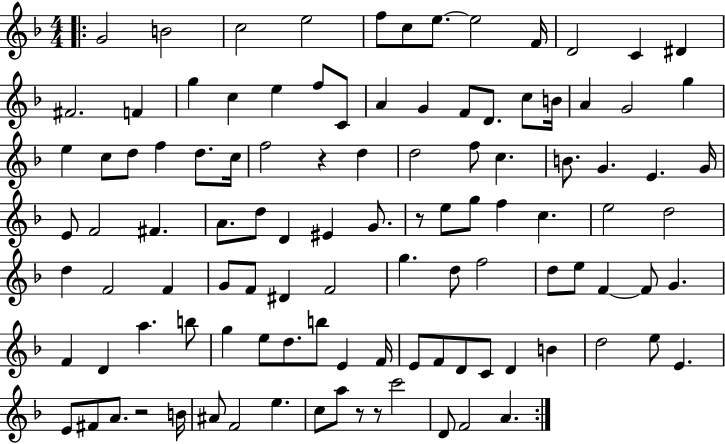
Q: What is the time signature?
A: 4/4